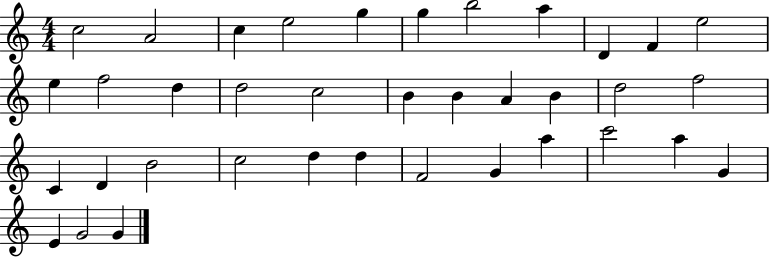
X:1
T:
M:4/4
L:1/8
K:C
c4 A4 | c2 e4 g2 | g2 b4 a2 | D2 F2 e4 |
e2 f4 d2 | d4 c4 | B2 B2 A2 B2 | d4 f4 |
C2 D2 B4 | c4 d2 d2 | F4 G2 a2 | c'4 a2 G2 |
E2 G4 G2 |]